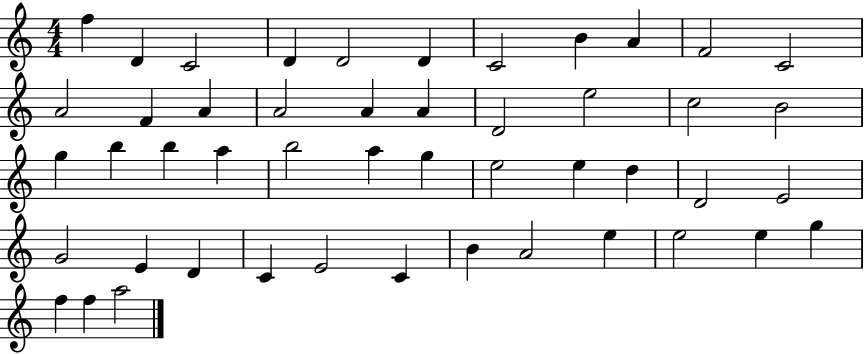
F5/q D4/q C4/h D4/q D4/h D4/q C4/h B4/q A4/q F4/h C4/h A4/h F4/q A4/q A4/h A4/q A4/q D4/h E5/h C5/h B4/h G5/q B5/q B5/q A5/q B5/h A5/q G5/q E5/h E5/q D5/q D4/h E4/h G4/h E4/q D4/q C4/q E4/h C4/q B4/q A4/h E5/q E5/h E5/q G5/q F5/q F5/q A5/h